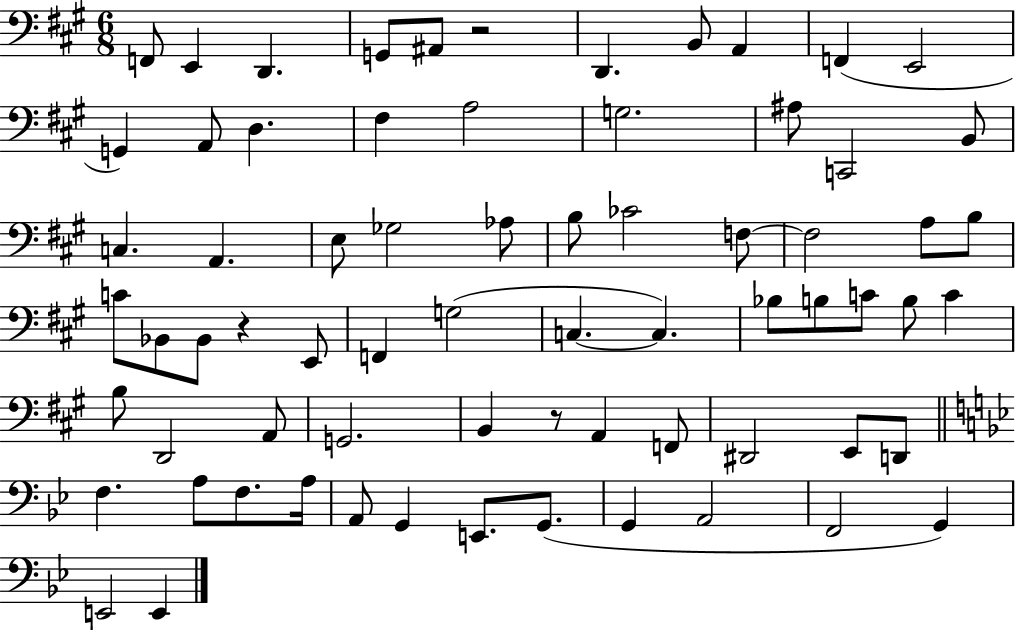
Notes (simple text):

F2/e E2/q D2/q. G2/e A#2/e R/h D2/q. B2/e A2/q F2/q E2/h G2/q A2/e D3/q. F#3/q A3/h G3/h. A#3/e C2/h B2/e C3/q. A2/q. E3/e Gb3/h Ab3/e B3/e Cb4/h F3/e F3/h A3/e B3/e C4/e Bb2/e Bb2/e R/q E2/e F2/q G3/h C3/q. C3/q. Bb3/e B3/e C4/e B3/e C4/q B3/e D2/h A2/e G2/h. B2/q R/e A2/q F2/e D#2/h E2/e D2/e F3/q. A3/e F3/e. A3/s A2/e G2/q E2/e. G2/e. G2/q A2/h F2/h G2/q E2/h E2/q